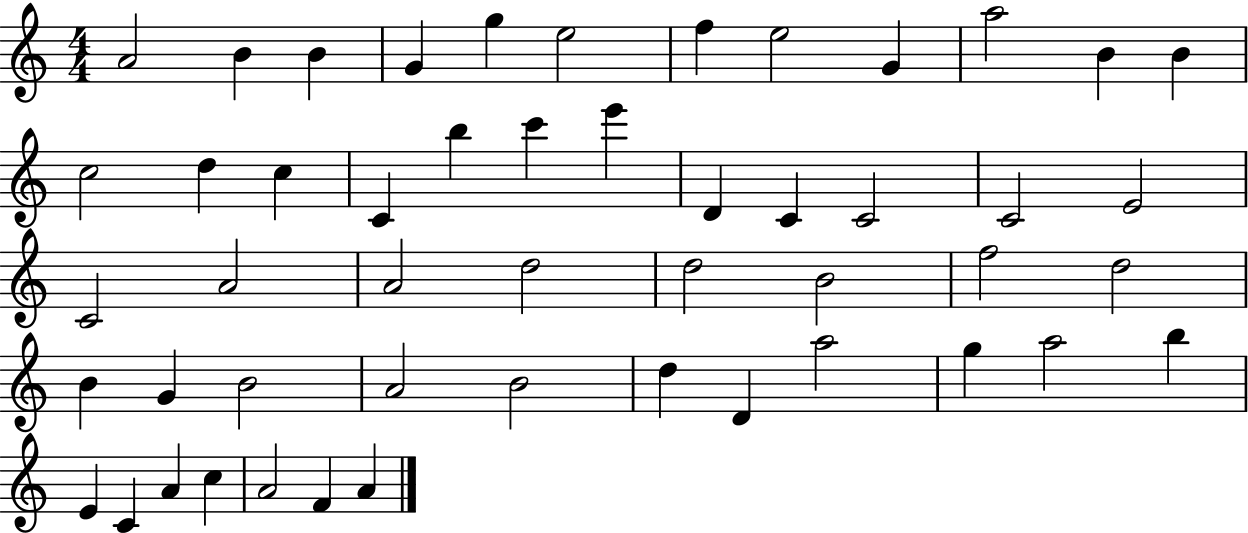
{
  \clef treble
  \numericTimeSignature
  \time 4/4
  \key c \major
  a'2 b'4 b'4 | g'4 g''4 e''2 | f''4 e''2 g'4 | a''2 b'4 b'4 | \break c''2 d''4 c''4 | c'4 b''4 c'''4 e'''4 | d'4 c'4 c'2 | c'2 e'2 | \break c'2 a'2 | a'2 d''2 | d''2 b'2 | f''2 d''2 | \break b'4 g'4 b'2 | a'2 b'2 | d''4 d'4 a''2 | g''4 a''2 b''4 | \break e'4 c'4 a'4 c''4 | a'2 f'4 a'4 | \bar "|."
}